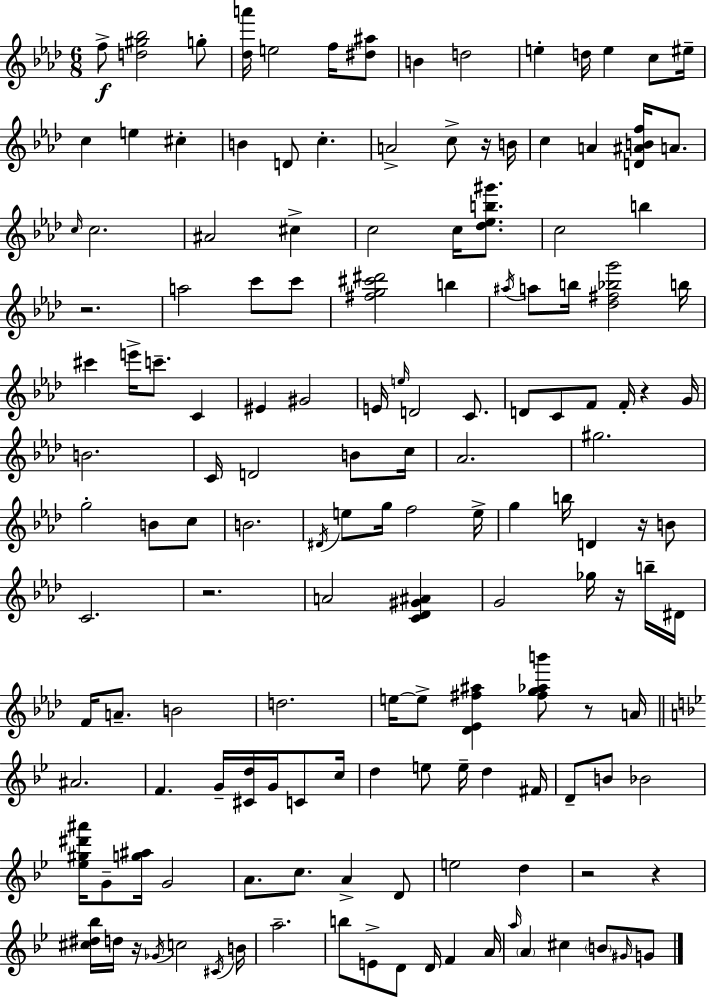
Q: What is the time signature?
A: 6/8